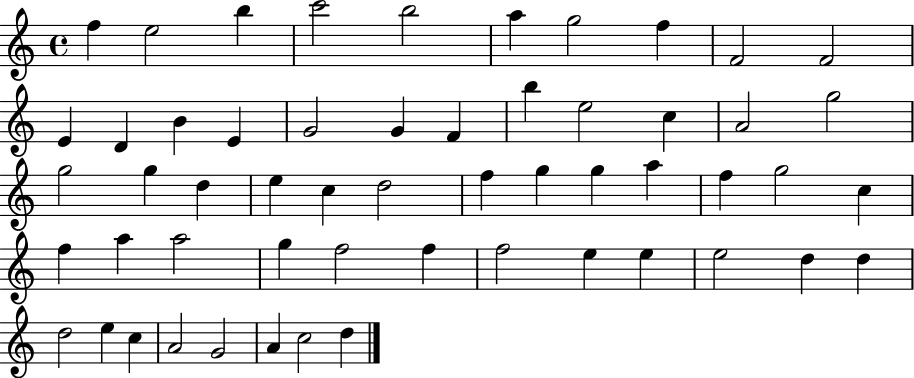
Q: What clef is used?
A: treble